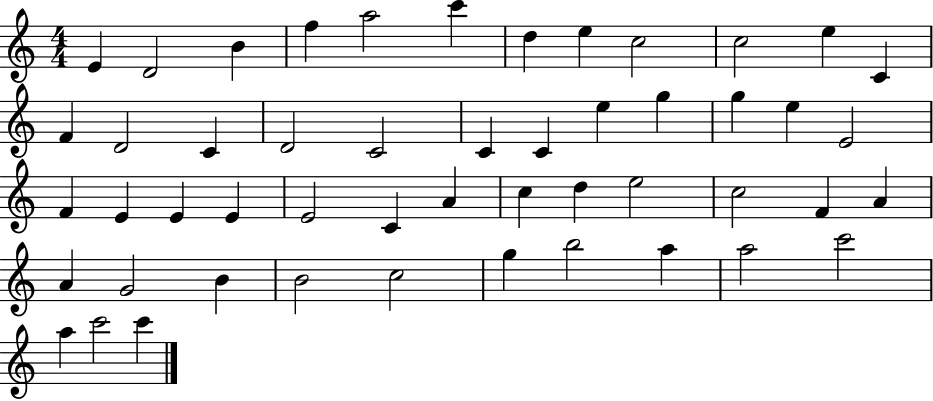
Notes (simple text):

E4/q D4/h B4/q F5/q A5/h C6/q D5/q E5/q C5/h C5/h E5/q C4/q F4/q D4/h C4/q D4/h C4/h C4/q C4/q E5/q G5/q G5/q E5/q E4/h F4/q E4/q E4/q E4/q E4/h C4/q A4/q C5/q D5/q E5/h C5/h F4/q A4/q A4/q G4/h B4/q B4/h C5/h G5/q B5/h A5/q A5/h C6/h A5/q C6/h C6/q